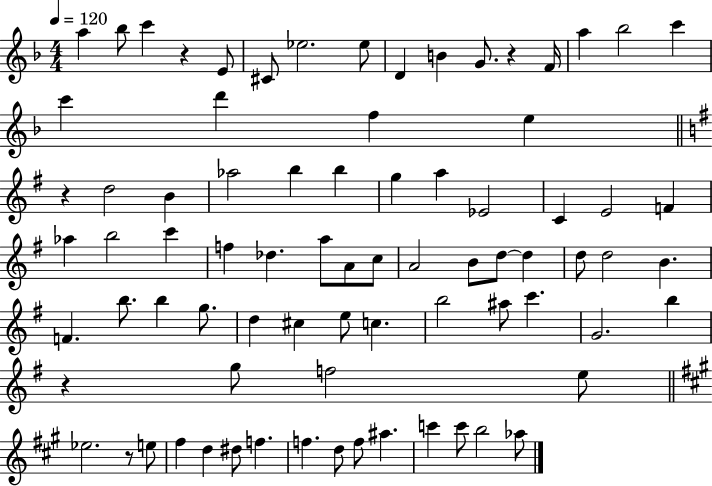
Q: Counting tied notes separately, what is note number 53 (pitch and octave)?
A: B5